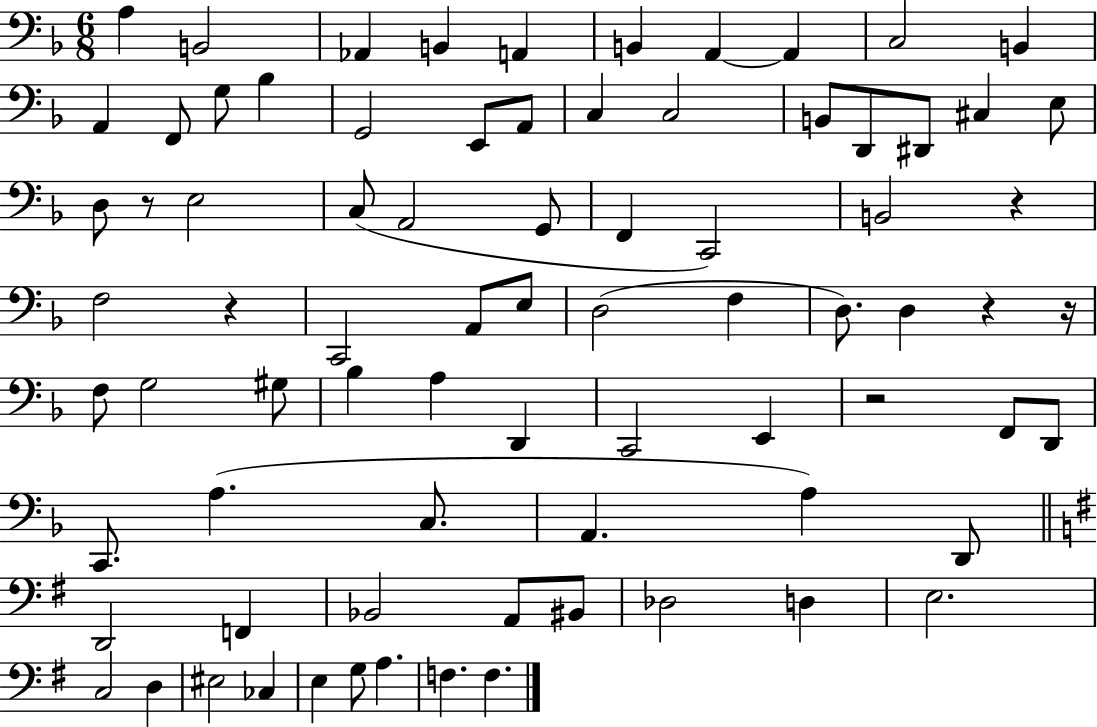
{
  \clef bass
  \numericTimeSignature
  \time 6/8
  \key f \major
  a4 b,2 | aes,4 b,4 a,4 | b,4 a,4~ a,4 | c2 b,4 | \break a,4 f,8 g8 bes4 | g,2 e,8 a,8 | c4 c2 | b,8 d,8 dis,8 cis4 e8 | \break d8 r8 e2 | c8( a,2 g,8 | f,4 c,2) | b,2 r4 | \break f2 r4 | c,2 a,8 e8 | d2( f4 | d8.) d4 r4 r16 | \break f8 g2 gis8 | bes4 a4 d,4 | c,2 e,4 | r2 f,8 d,8 | \break c,8. a4.( c8. | a,4. a4) d,8 | \bar "||" \break \key e \minor d,2 f,4 | bes,2 a,8 bis,8 | des2 d4 | e2. | \break c2 d4 | eis2 ces4 | e4 g8 a4. | f4. f4. | \break \bar "|."
}